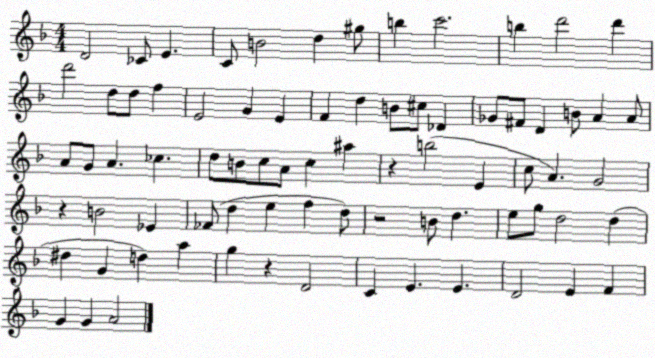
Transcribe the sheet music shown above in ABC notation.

X:1
T:
M:4/4
L:1/8
K:F
D4 _C E3 | C =B4 d2 ^g | =b2 c'6 | =b2 d'4 d'2 |
d'4 d d f2 | E4 G2 E2 | F2 d2 =B ^c _D2 | _G ^F D2 =B A2 A |
A G A3 _c3 | d =B c A c2 ^a2 | z2 (=b4 E2 | c A3) G4 |
z2 =B4 _E2 | (_F d2 e2 =f2 d) | z4 =B d3 | e g d4 (d2 |
^d2 G2 =d2) a2 | g2 z2 D4 | C2 E3 E3 | D4 E2 F2 |
G2 G2 A4 |]